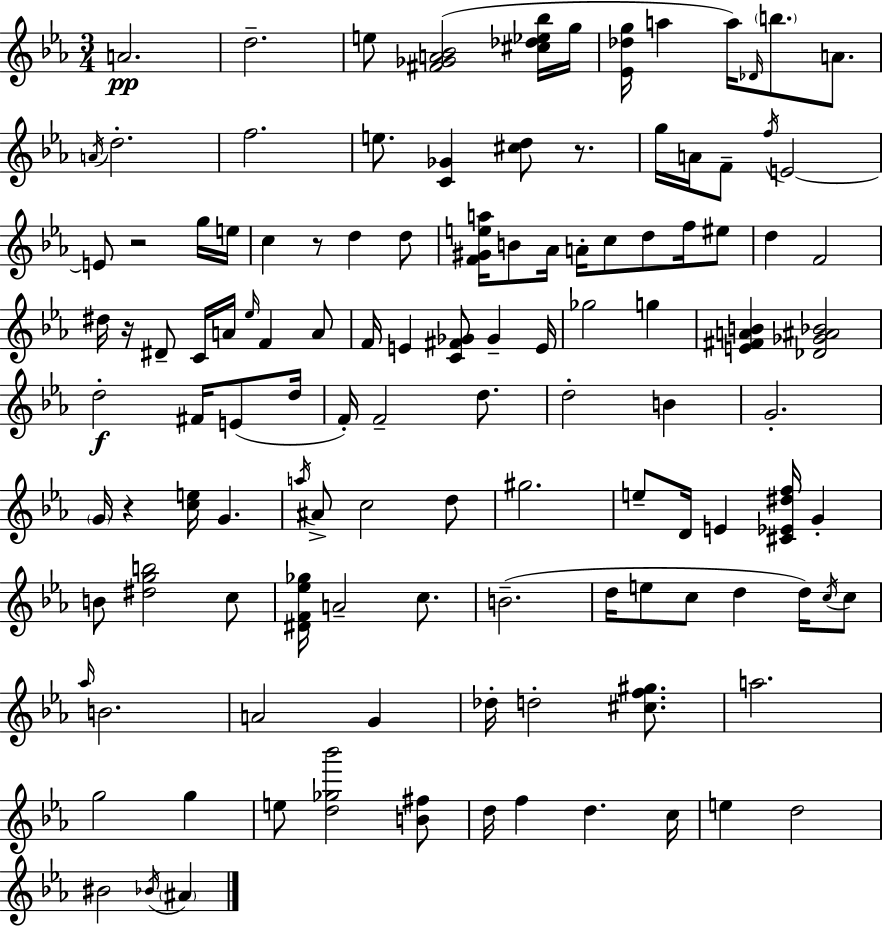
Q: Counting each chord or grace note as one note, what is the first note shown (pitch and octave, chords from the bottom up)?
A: A4